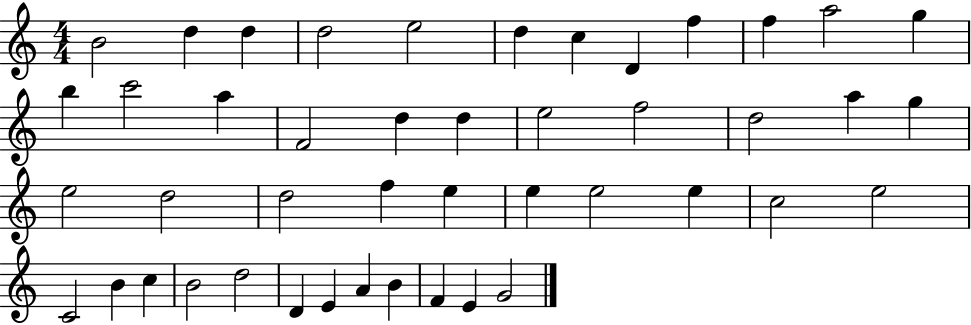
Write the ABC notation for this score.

X:1
T:
M:4/4
L:1/8
K:C
B4 d2 d2 | d4 e4 | d2 c2 D2 f2 | f2 a4 g2 |
b2 c'4 a2 | F4 d2 d2 | e4 f4 | d4 a2 g2 |
e4 d4 | d4 f2 e2 | e2 e4 e2 | c4 e4 |
C4 B2 c2 | B4 d4 | D2 E2 A2 B2 | F2 E2 G4 |]